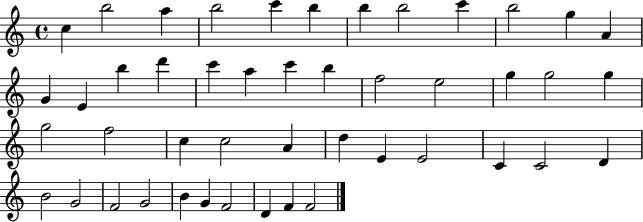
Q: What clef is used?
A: treble